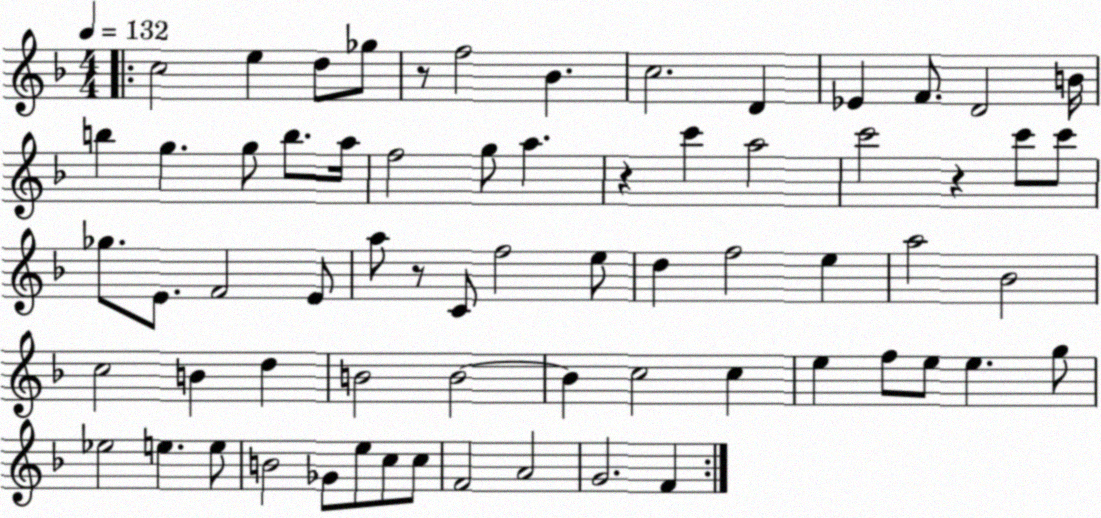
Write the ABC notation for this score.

X:1
T:
M:4/4
L:1/8
Q:1/4=132
K:F
|: c4 e2 d _g | z f4 B3 | c6 D2 | _E2 F3/2 D4 =B/2 |
=b2 g3 g =b3/2 a/2 | f4 g a3 | z2 c'2 a4 | c'4 z2 c' c' |
_g3/2 E3/2 F4 E | a z C f4 e | d2 f4 e2 | a4 B4 |
c4 =B2 d2 | =B4 =B4- | =B2 c4 c2 | e2 f e e3 g |
_e4 =e3 =e | =B4 _G e c c | F4 A4 | G6 F2 :|